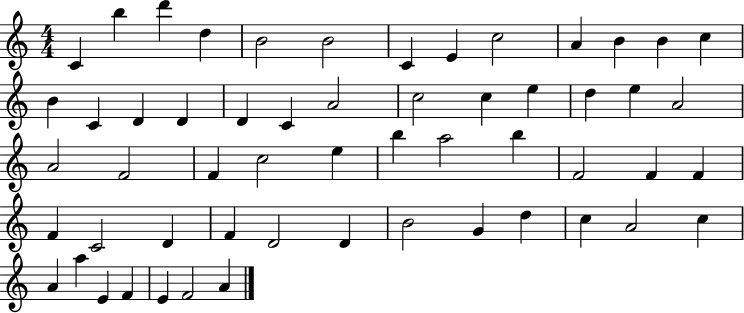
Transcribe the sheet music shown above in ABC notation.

X:1
T:
M:4/4
L:1/8
K:C
C2 b2 d'2 d2 | B4 B4 | C2 E2 c4 | A2 B2 B2 c2 |
B2 C2 D2 D2 | D2 C2 A4 | c4 c2 e2 | d2 e2 A4 |
A4 F4 | F2 c4 e2 | b2 a4 b2 | F4 F2 F2 |
F2 C4 D2 | F2 D4 D2 | B4 G2 d2 | c2 A4 c2 |
A2 a2 E2 F2 | E2 F4 A2 |]